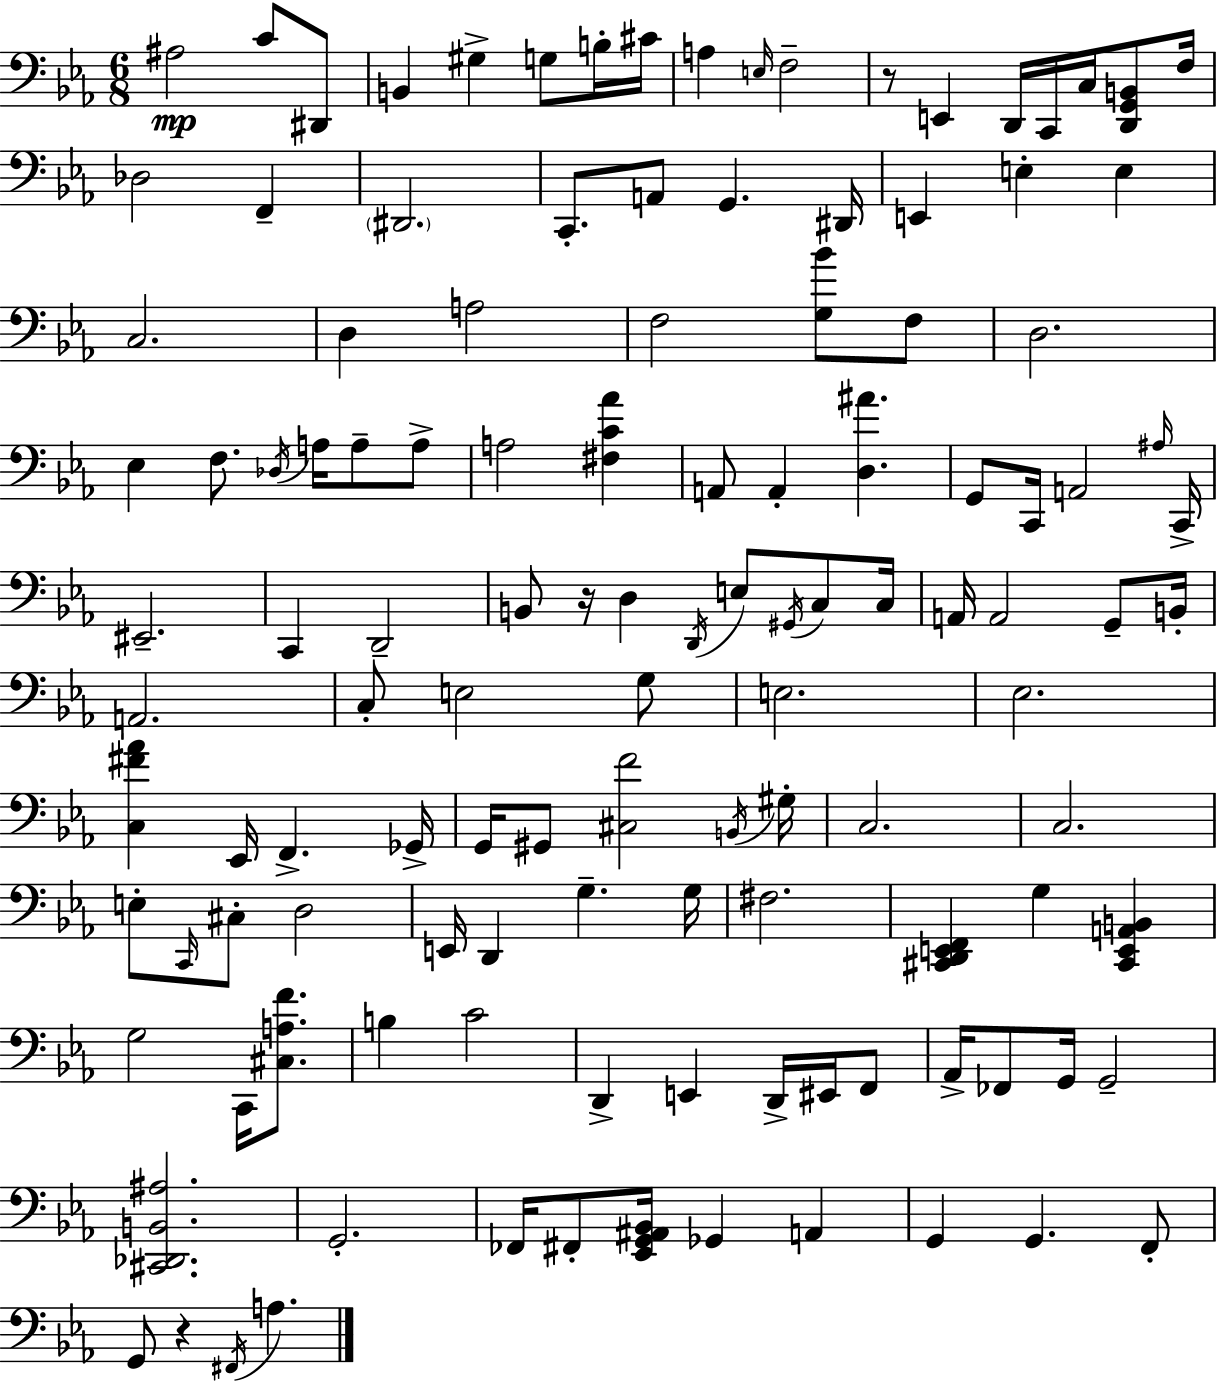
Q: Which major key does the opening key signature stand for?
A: Eb major